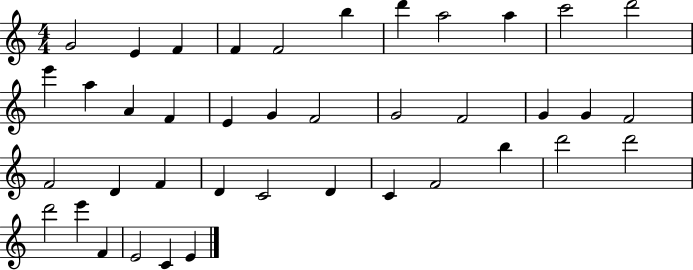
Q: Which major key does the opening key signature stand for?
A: C major